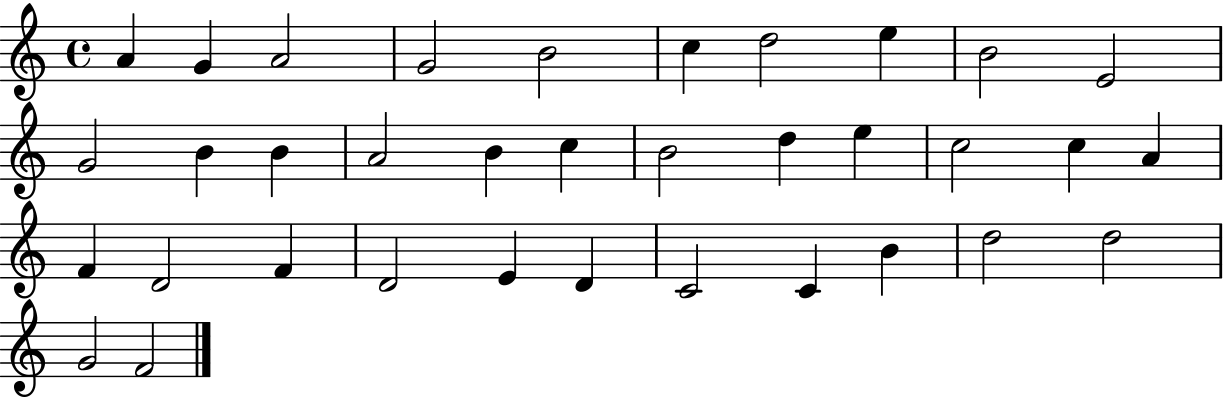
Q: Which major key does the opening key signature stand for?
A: C major